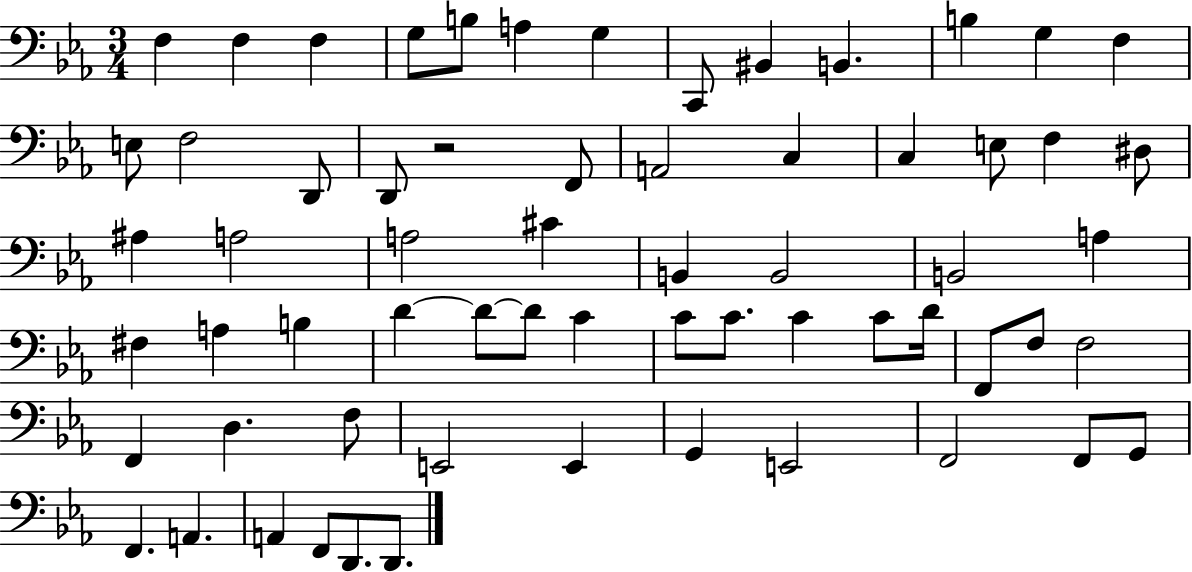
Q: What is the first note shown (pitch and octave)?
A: F3